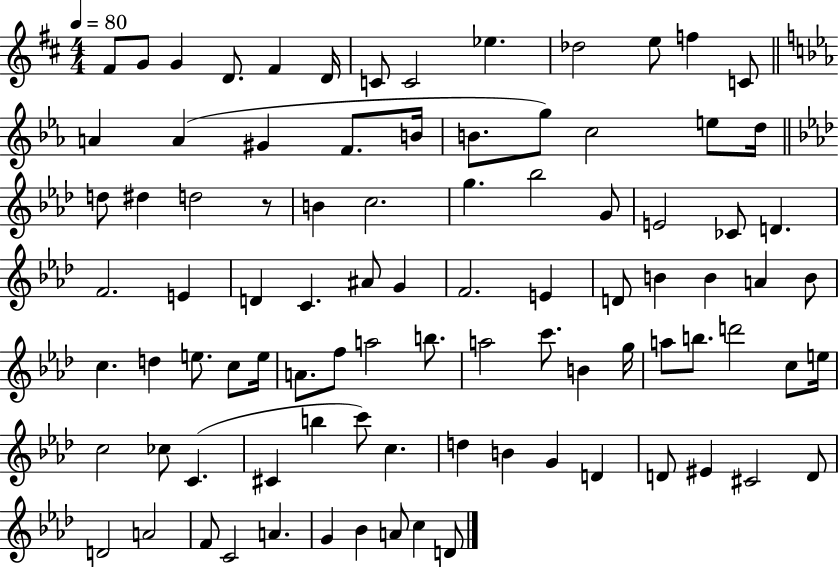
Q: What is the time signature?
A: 4/4